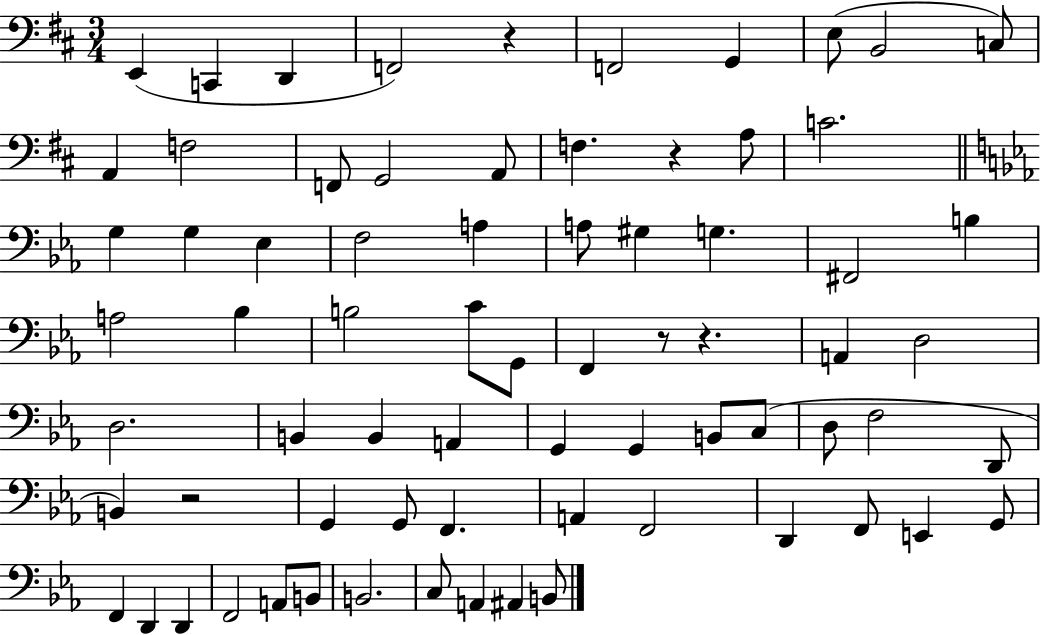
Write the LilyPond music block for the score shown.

{
  \clef bass
  \numericTimeSignature
  \time 3/4
  \key d \major
  e,4( c,4 d,4 | f,2) r4 | f,2 g,4 | e8( b,2 c8) | \break a,4 f2 | f,8 g,2 a,8 | f4. r4 a8 | c'2. | \break \bar "||" \break \key ees \major g4 g4 ees4 | f2 a4 | a8 gis4 g4. | fis,2 b4 | \break a2 bes4 | b2 c'8 g,8 | f,4 r8 r4. | a,4 d2 | \break d2. | b,4 b,4 a,4 | g,4 g,4 b,8 c8( | d8 f2 d,8 | \break b,4) r2 | g,4 g,8 f,4. | a,4 f,2 | d,4 f,8 e,4 g,8 | \break f,4 d,4 d,4 | f,2 a,8 b,8 | b,2. | c8 a,4 ais,4 b,8 | \break \bar "|."
}